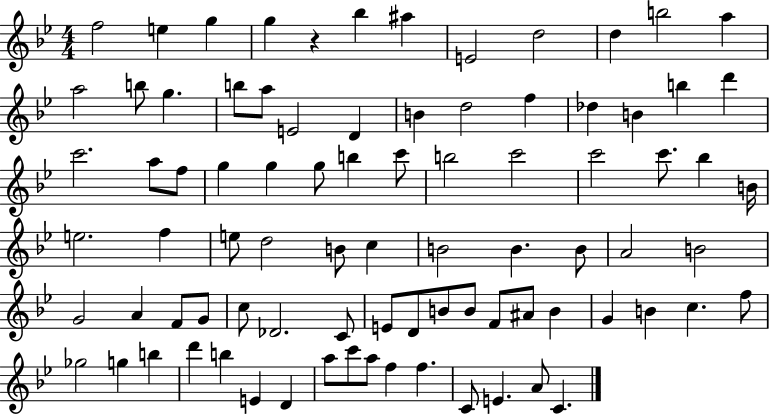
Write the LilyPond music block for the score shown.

{
  \clef treble
  \numericTimeSignature
  \time 4/4
  \key bes \major
  f''2 e''4 g''4 | g''4 r4 bes''4 ais''4 | e'2 d''2 | d''4 b''2 a''4 | \break a''2 b''8 g''4. | b''8 a''8 e'2 d'4 | b'4 d''2 f''4 | des''4 b'4 b''4 d'''4 | \break c'''2. a''8 f''8 | g''4 g''4 g''8 b''4 c'''8 | b''2 c'''2 | c'''2 c'''8. bes''4 b'16 | \break e''2. f''4 | e''8 d''2 b'8 c''4 | b'2 b'4. b'8 | a'2 b'2 | \break g'2 a'4 f'8 g'8 | c''8 des'2. c'8 | e'8 d'8 b'8 b'8 f'8 ais'8 b'4 | g'4 b'4 c''4. f''8 | \break ges''2 g''4 b''4 | d'''4 b''4 e'4 d'4 | a''8 c'''8 a''8 f''4 f''4. | c'8 e'4. a'8 c'4. | \break \bar "|."
}